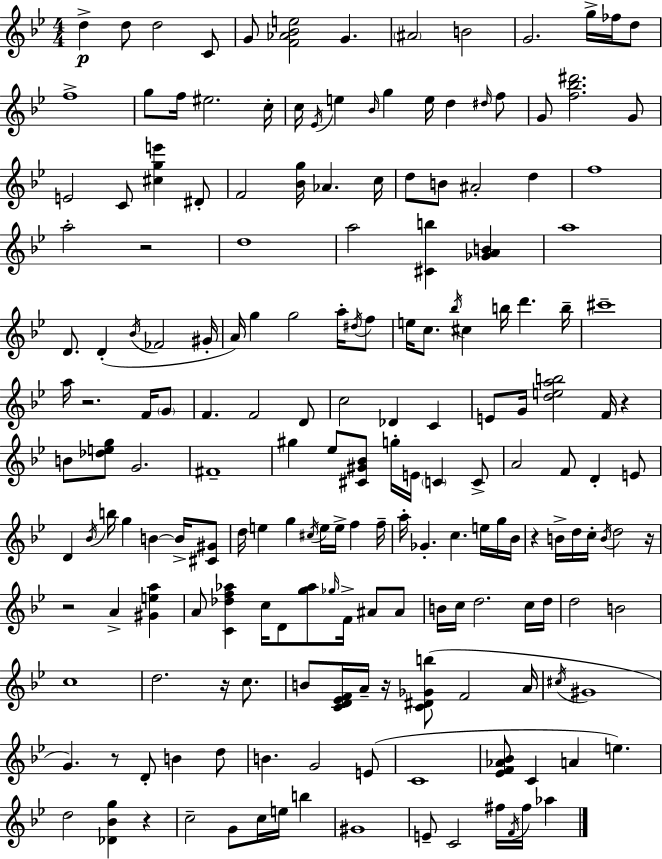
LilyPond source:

{
  \clef treble
  \numericTimeSignature
  \time 4/4
  \key g \minor
  d''4->\p d''8 d''2 c'8 | g'8 <f' aes' bes' e''>2 g'4. | \parenthesize ais'2 b'2 | g'2. g''16-> fes''16 d''8 | \break f''1-> | g''8 f''16 eis''2. c''16-. | c''16 \acciaccatura { ees'16 } e''4 \grace { bes'16 } g''4 e''16 d''4 \grace { dis''16 } f''8 | g'8 <f'' bes'' dis'''>2. g'8 | \break e'2 c'8 <cis'' g'' e'''>4 dis'8-. | f'2 <bes' g''>16 aes'4. c''16 | d''8 b'8 ais'2-. d''4 | f''1 | \break a''2-. r2 | d''1 | a''2 <cis' b''>4 <ges' a' b'>4 | a''1 | \break d'8. d'4-.( \acciaccatura { bes'16 } fes'2 gis'16-. | a'16) g''4 g''2 a''16-. \acciaccatura { dis''16 } f''8 | e''16 c''8. \acciaccatura { bes''16 } cis''4 b''16 d'''4. b''16-- | cis'''1-- | \break a''16 r2. f'16 \parenthesize g'8 | f'4. f'2 d'8 | c''2 des'4 c'4 | e'8 g'16 <d'' e'' a'' b''>2 f'16 r4 | \break b'8 <des'' e'' g''>8 g'2. | fis'1-- | gis''4 ees''8 <cis' gis' bes'>8 g''16-. e'16 \parenthesize c'4 c'8-> | a'2 f'8 d'4-. e'8 | \break d'4 \acciaccatura { bes'16 } b''16 g''4 b'4~ b'16-> <cis' gis'>8 | d''16 e''4 g''4 \acciaccatura { cis''16 } e''16 e''16-> f''4 f''16-- | a''16-. ges'4.-. c''4. e''16 g''16 bes'16 | r4 b'16-> d''16 c''16-. \acciaccatura { b'16 } d''2 r16 | \break r2 a'4-> <gis' e'' a''>4 | a'8 <c' des'' f'' aes''>4 c''16 d'8 <g'' aes''>8 \grace { ges''16 } f'16-> ais'8 ais'8 | b'16 c''16 d''2. c''16 d''16 | d''2 b'2 | \break c''1 | d''2. r16 c''8. | b'8 <c' d' ees' f'>16 a'16-- r16 <c' dis' ges' b''>8( f'2 a'16 | \acciaccatura { cis''16 } gis'1 | \break g'4.) r8 d'8-. b'4 d''8 | b'4. g'2 e'8( | c'1 | <ees' f' aes' bes'>8 c'4 a'4 e''4.) | \break d''2 <des' bes' g''>4 r4 | c''2-- g'8 c''16 e''16 b''4 | gis'1 | e'8-- c'2 fis''16 \acciaccatura { f'16 } fis''16 aes''4 | \break \bar "|."
}